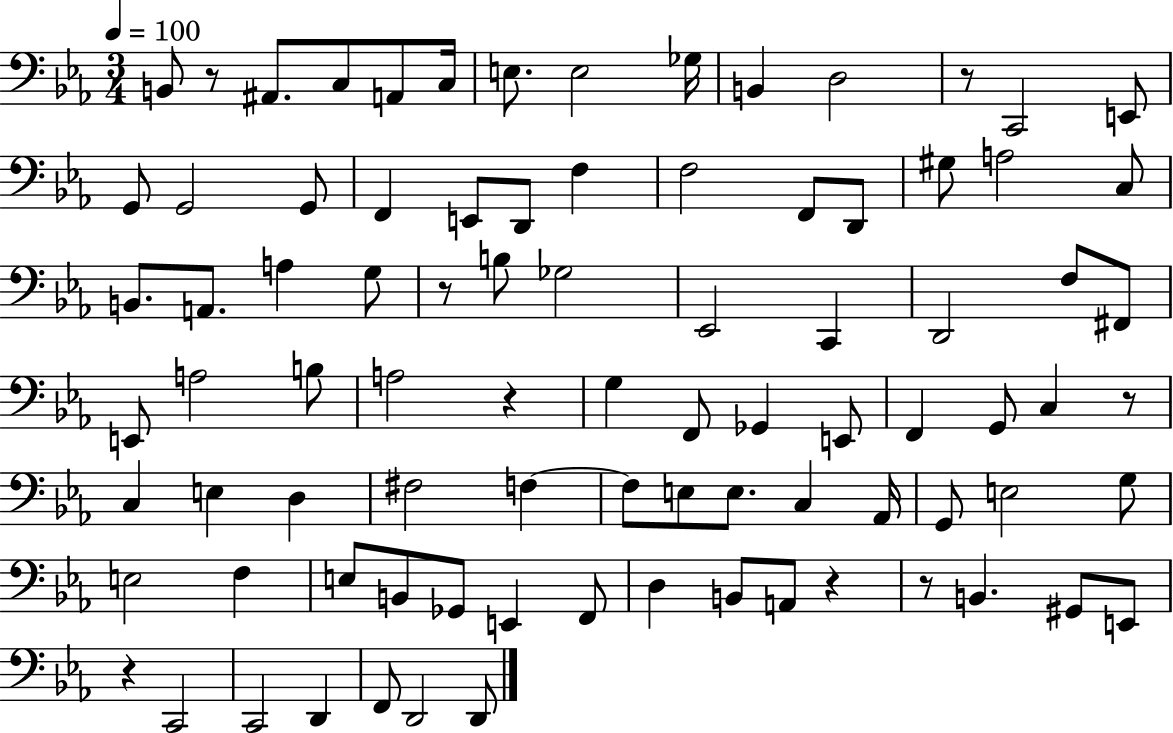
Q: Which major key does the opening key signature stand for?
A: Eb major